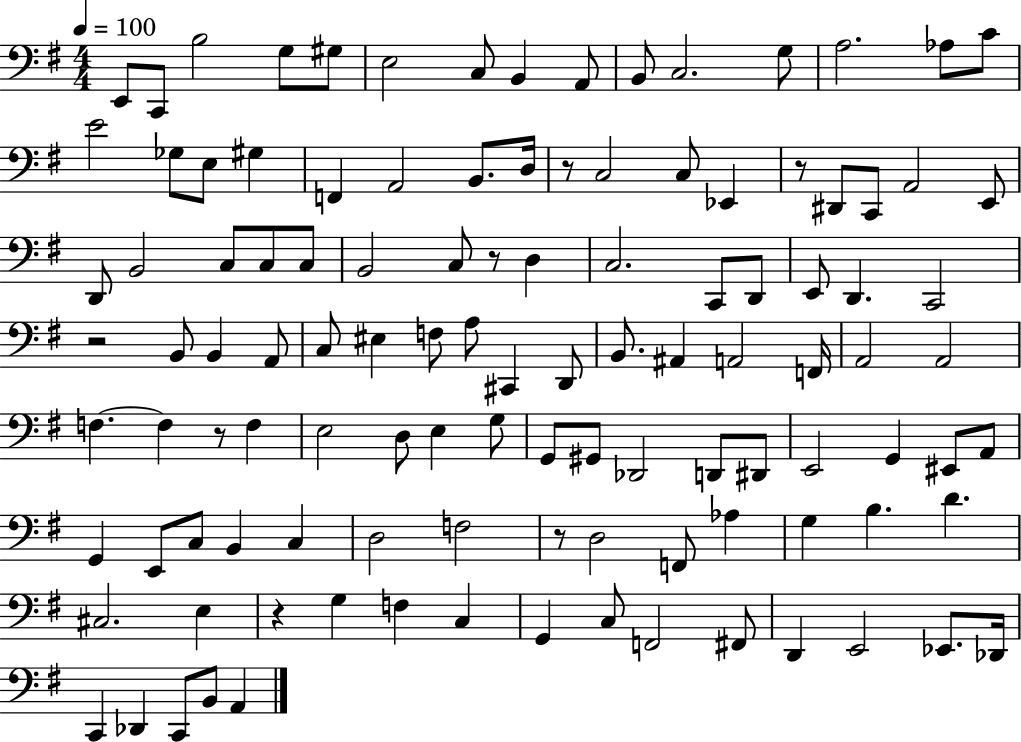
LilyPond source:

{
  \clef bass
  \numericTimeSignature
  \time 4/4
  \key g \major
  \tempo 4 = 100
  e,8 c,8 b2 g8 gis8 | e2 c8 b,4 a,8 | b,8 c2. g8 | a2. aes8 c'8 | \break e'2 ges8 e8 gis4 | f,4 a,2 b,8. d16 | r8 c2 c8 ees,4 | r8 dis,8 c,8 a,2 e,8 | \break d,8 b,2 c8 c8 c8 | b,2 c8 r8 d4 | c2. c,8 d,8 | e,8 d,4. c,2 | \break r2 b,8 b,4 a,8 | c8 eis4 f8 a8 cis,4 d,8 | b,8. ais,4 a,2 f,16 | a,2 a,2 | \break f4.~ f4 r8 f4 | e2 d8 e4 g8 | g,8 gis,8 des,2 d,8 dis,8 | e,2 g,4 eis,8 a,8 | \break g,4 e,8 c8 b,4 c4 | d2 f2 | r8 d2 f,8 aes4 | g4 b4. d'4. | \break cis2. e4 | r4 g4 f4 c4 | g,4 c8 f,2 fis,8 | d,4 e,2 ees,8. des,16 | \break c,4 des,4 c,8 b,8 a,4 | \bar "|."
}